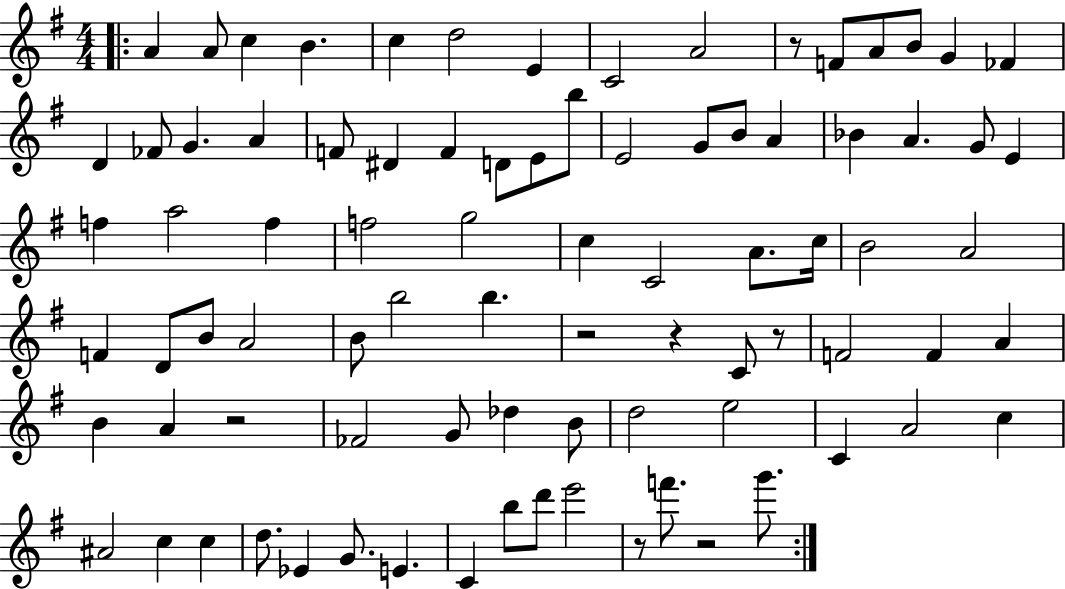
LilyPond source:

{
  \clef treble
  \numericTimeSignature
  \time 4/4
  \key g \major
  \repeat volta 2 { \bar ".|:" a'4 a'8 c''4 b'4. | c''4 d''2 e'4 | c'2 a'2 | r8 f'8 a'8 b'8 g'4 fes'4 | \break d'4 fes'8 g'4. a'4 | f'8 dis'4 f'4 d'8 e'8 b''8 | e'2 g'8 b'8 a'4 | bes'4 a'4. g'8 e'4 | \break f''4 a''2 f''4 | f''2 g''2 | c''4 c'2 a'8. c''16 | b'2 a'2 | \break f'4 d'8 b'8 a'2 | b'8 b''2 b''4. | r2 r4 c'8 r8 | f'2 f'4 a'4 | \break b'4 a'4 r2 | fes'2 g'8 des''4 b'8 | d''2 e''2 | c'4 a'2 c''4 | \break ais'2 c''4 c''4 | d''8. ees'4 g'8. e'4. | c'4 b''8 d'''8 e'''2 | r8 f'''8. r2 g'''8. | \break }
}